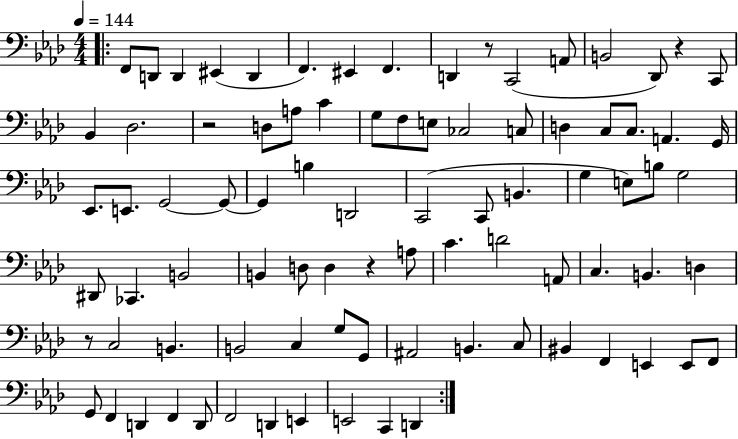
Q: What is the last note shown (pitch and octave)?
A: D2